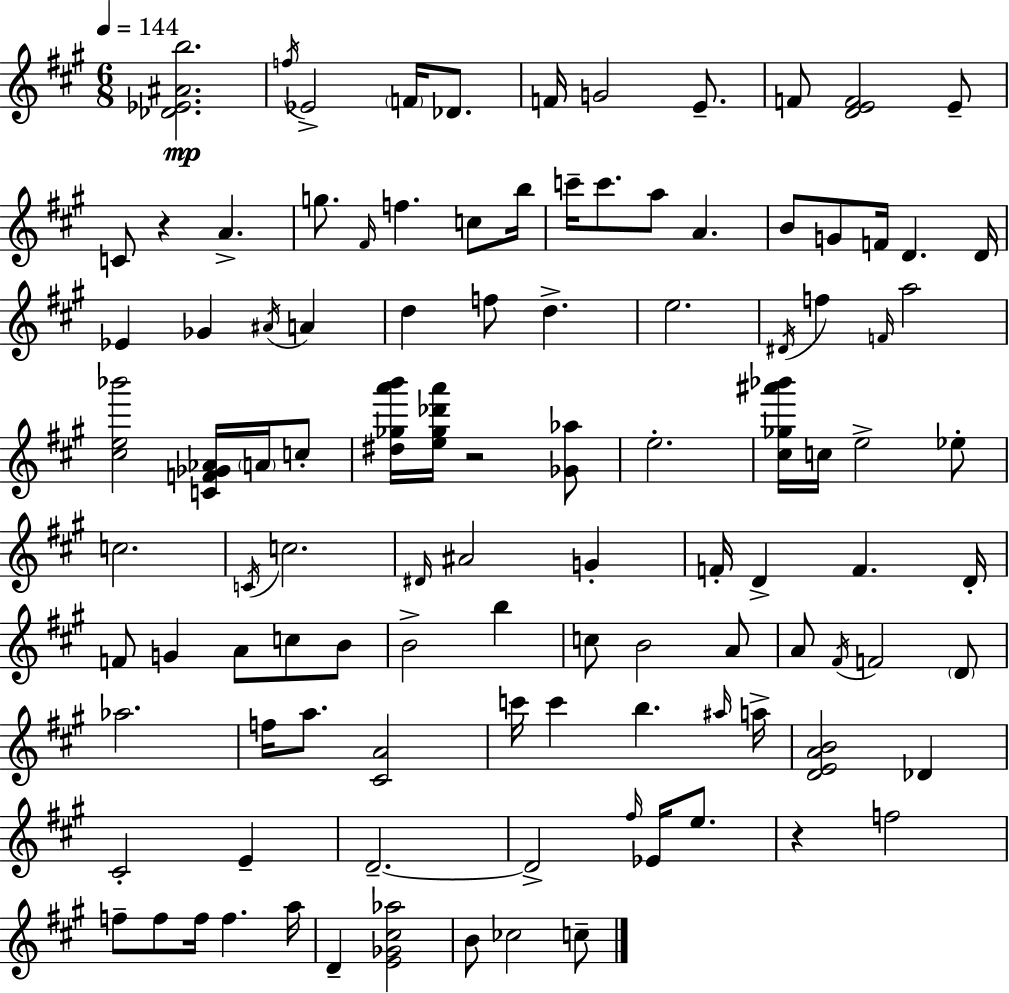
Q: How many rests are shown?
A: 3